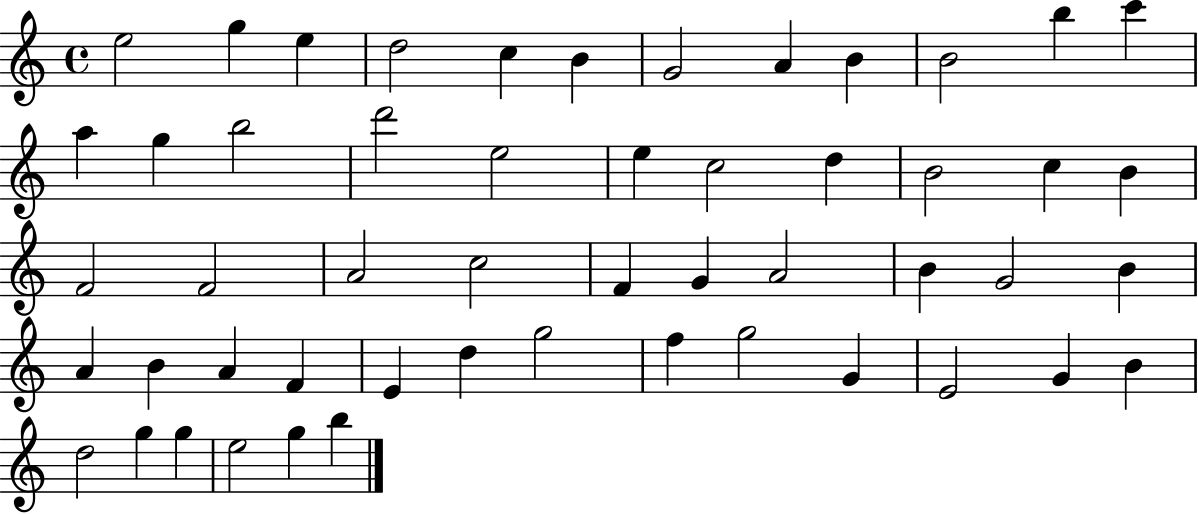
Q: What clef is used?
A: treble